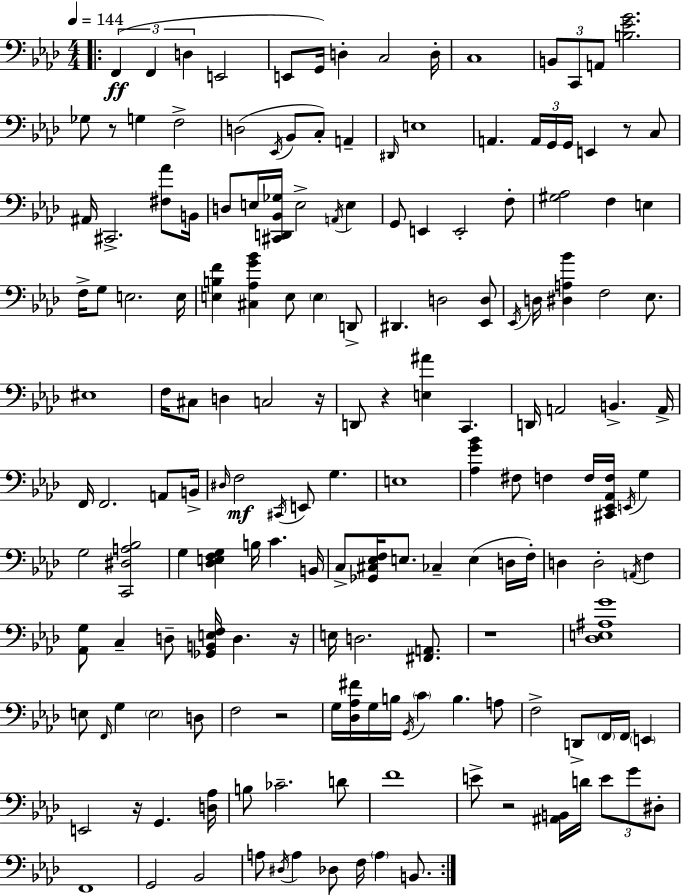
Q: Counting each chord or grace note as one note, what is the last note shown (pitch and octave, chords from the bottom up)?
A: B2